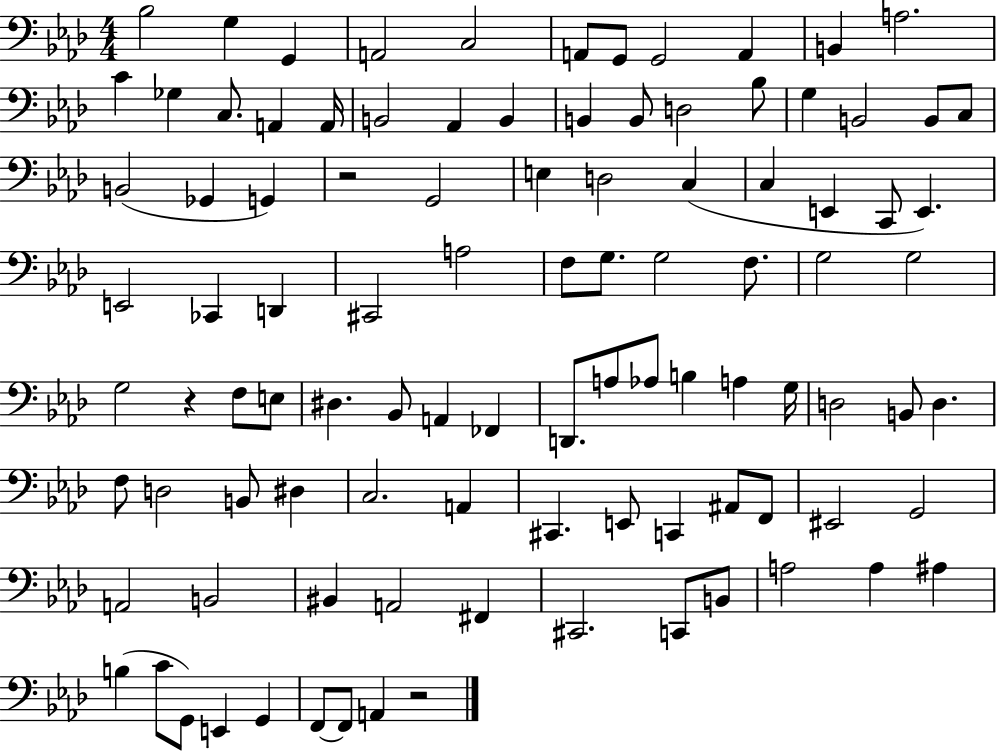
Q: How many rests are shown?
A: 3